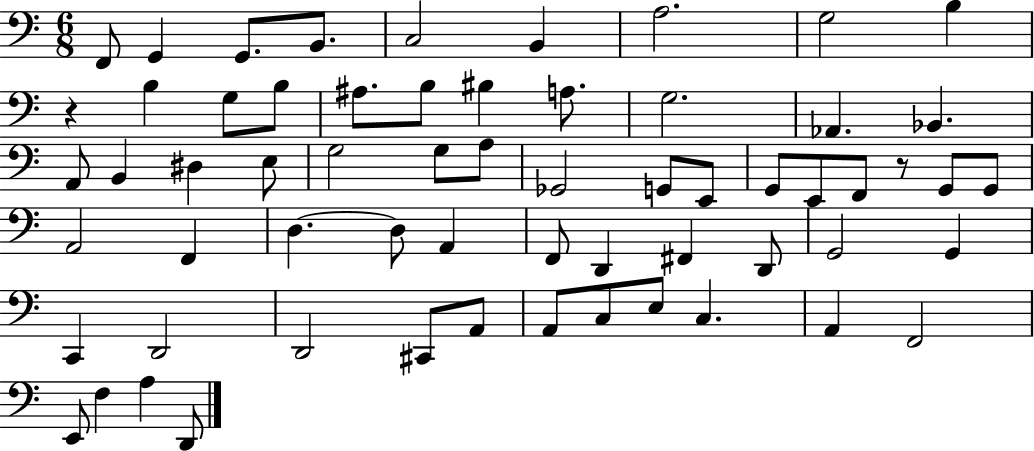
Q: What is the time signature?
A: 6/8